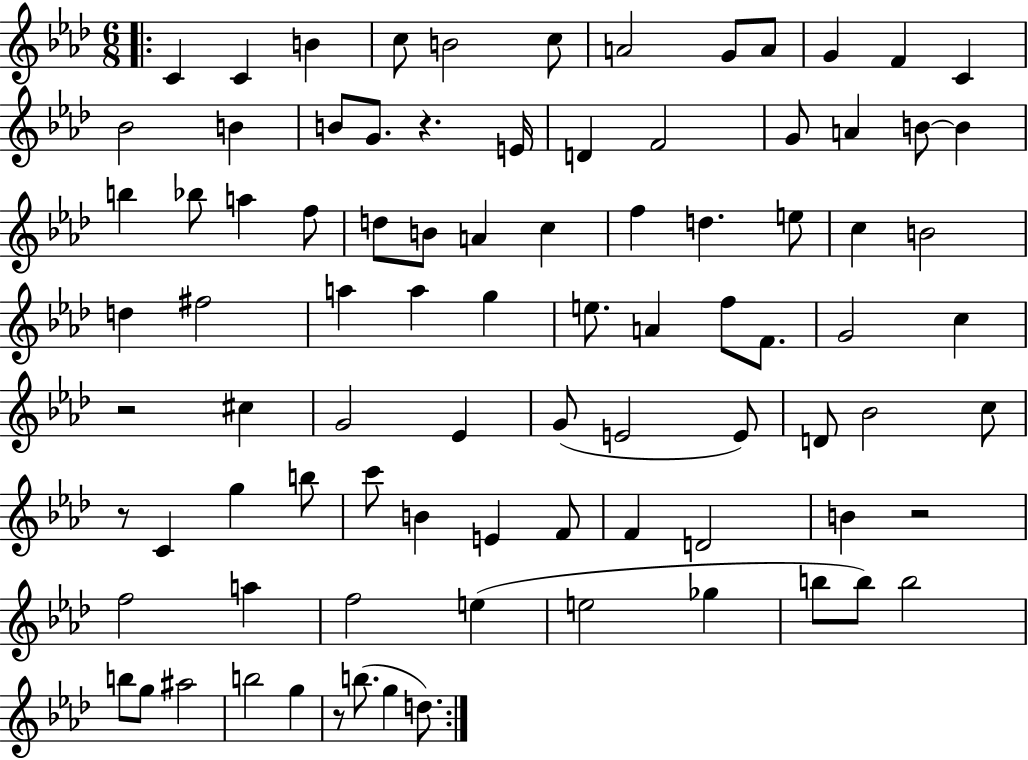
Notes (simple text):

C4/q C4/q B4/q C5/e B4/h C5/e A4/h G4/e A4/e G4/q F4/q C4/q Bb4/h B4/q B4/e G4/e. R/q. E4/s D4/q F4/h G4/e A4/q B4/e B4/q B5/q Bb5/e A5/q F5/e D5/e B4/e A4/q C5/q F5/q D5/q. E5/e C5/q B4/h D5/q F#5/h A5/q A5/q G5/q E5/e. A4/q F5/e F4/e. G4/h C5/q R/h C#5/q G4/h Eb4/q G4/e E4/h E4/e D4/e Bb4/h C5/e R/e C4/q G5/q B5/e C6/e B4/q E4/q F4/e F4/q D4/h B4/q R/h F5/h A5/q F5/h E5/q E5/h Gb5/q B5/e B5/e B5/h B5/e G5/e A#5/h B5/h G5/q R/e B5/e. G5/q D5/e.